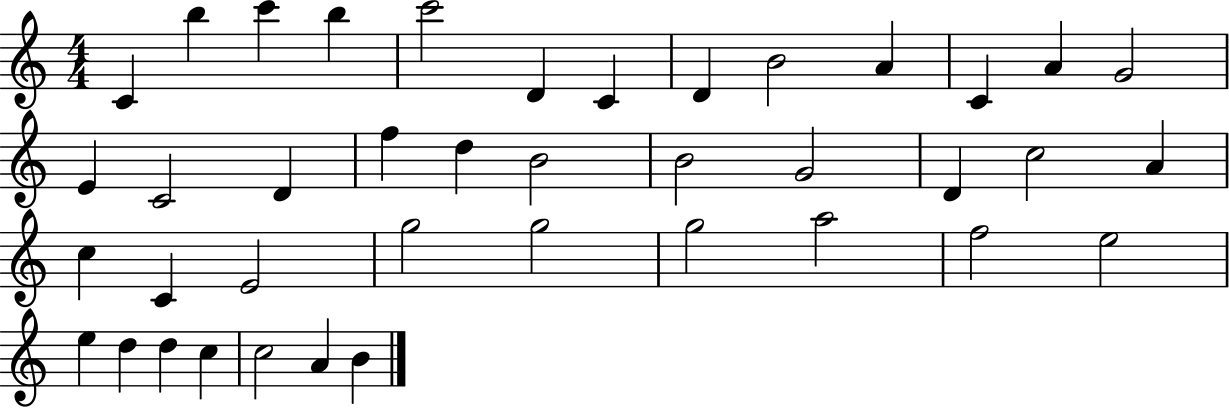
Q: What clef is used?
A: treble